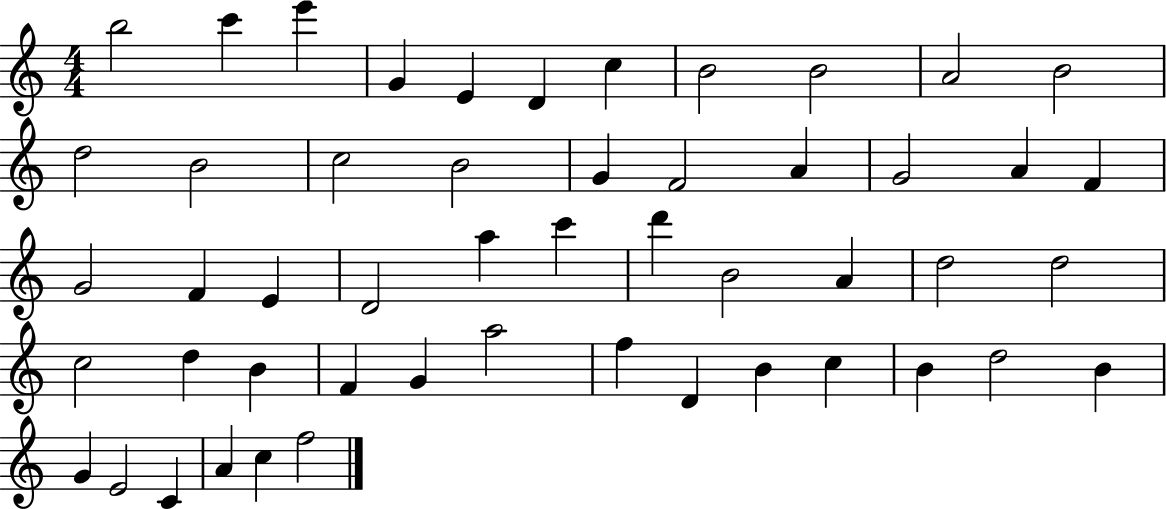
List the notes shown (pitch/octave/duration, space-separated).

B5/h C6/q E6/q G4/q E4/q D4/q C5/q B4/h B4/h A4/h B4/h D5/h B4/h C5/h B4/h G4/q F4/h A4/q G4/h A4/q F4/q G4/h F4/q E4/q D4/h A5/q C6/q D6/q B4/h A4/q D5/h D5/h C5/h D5/q B4/q F4/q G4/q A5/h F5/q D4/q B4/q C5/q B4/q D5/h B4/q G4/q E4/h C4/q A4/q C5/q F5/h